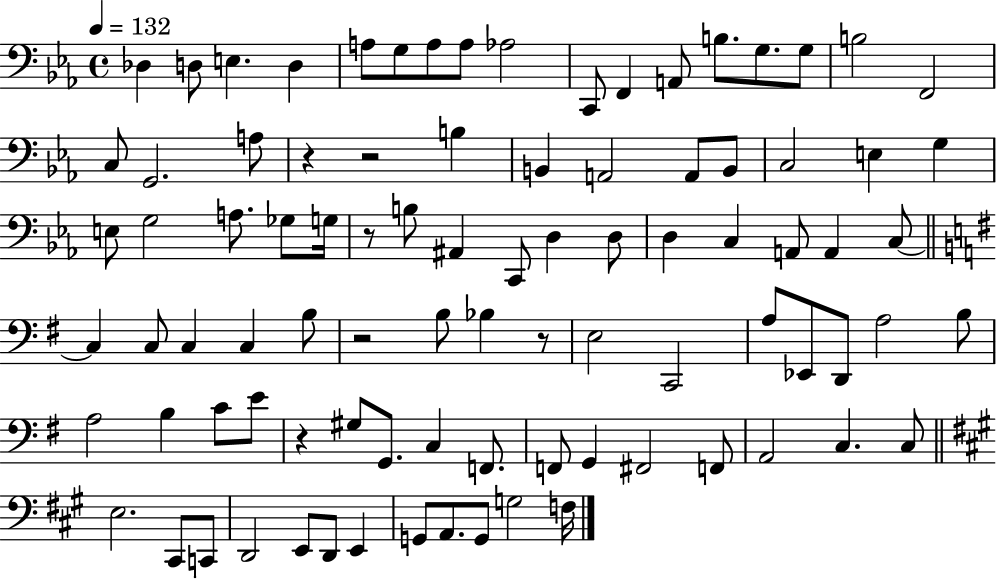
X:1
T:
M:C
L:1/8
Q:1/4=132
K:Eb clef=bass
_D,2 =D, =E,3 =D,2 | =A, G, =A, =A, _A,4 | C,, F,,2 =A,, =B,3/2 G,3/2 G, | =B,4 F,,4 |
C, G,,6 =A, | z2 z4 =B,2 | =B,,2 =A,,4 =A,, =B,, | C,4 =E,2 G,2 |
=E, G,4 =A,3/2 _G, =G,/2 | z =B, ^A,,2 C,, D,2 D, | D,2 C,2 =A,, =A,,2 C,- ||
K:G clef=bass
C,2 C, C,2 C,2 B, | z4 B, _B,2 z | E,4 C,,4 | A, _E,, D,, A,4 B, |
A,4 B,2 C E | z2 ^G, =G,,3/2 C,2 =F,,3/2 | =F,, G,,2 ^F,,4 =F,, | A,,4 C,3 C, ||
K:A clef=bass
E,6 C,, =C,, | D,,4 E,, D,, E,,2 | =G,, A,,3/2 =G,, =G,4 =F,/2 |]